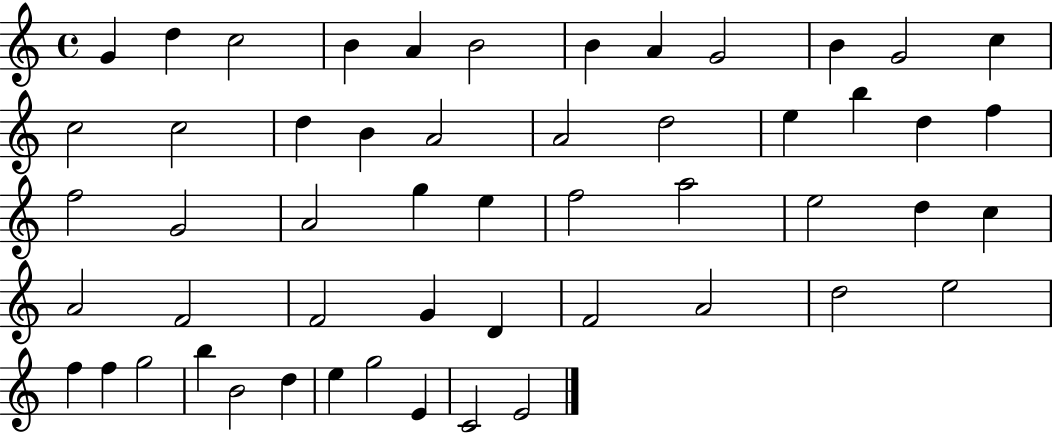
{
  \clef treble
  \time 4/4
  \defaultTimeSignature
  \key c \major
  g'4 d''4 c''2 | b'4 a'4 b'2 | b'4 a'4 g'2 | b'4 g'2 c''4 | \break c''2 c''2 | d''4 b'4 a'2 | a'2 d''2 | e''4 b''4 d''4 f''4 | \break f''2 g'2 | a'2 g''4 e''4 | f''2 a''2 | e''2 d''4 c''4 | \break a'2 f'2 | f'2 g'4 d'4 | f'2 a'2 | d''2 e''2 | \break f''4 f''4 g''2 | b''4 b'2 d''4 | e''4 g''2 e'4 | c'2 e'2 | \break \bar "|."
}